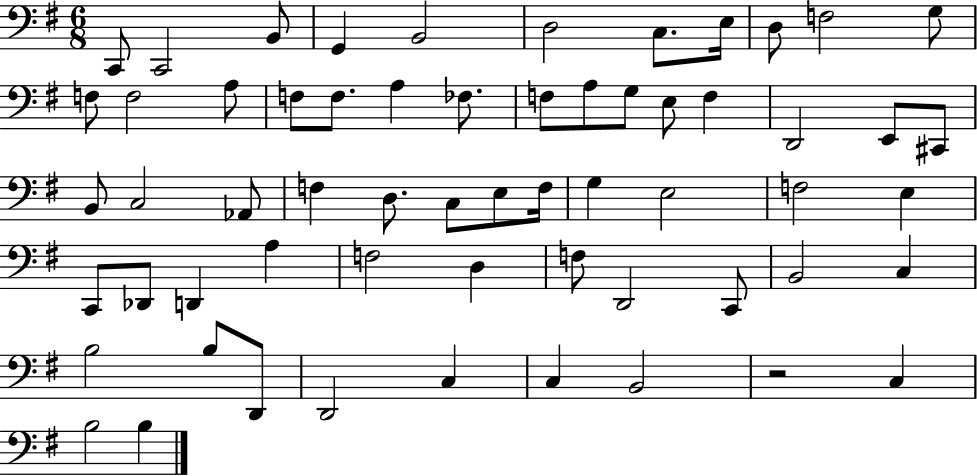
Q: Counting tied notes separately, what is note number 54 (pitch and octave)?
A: C3